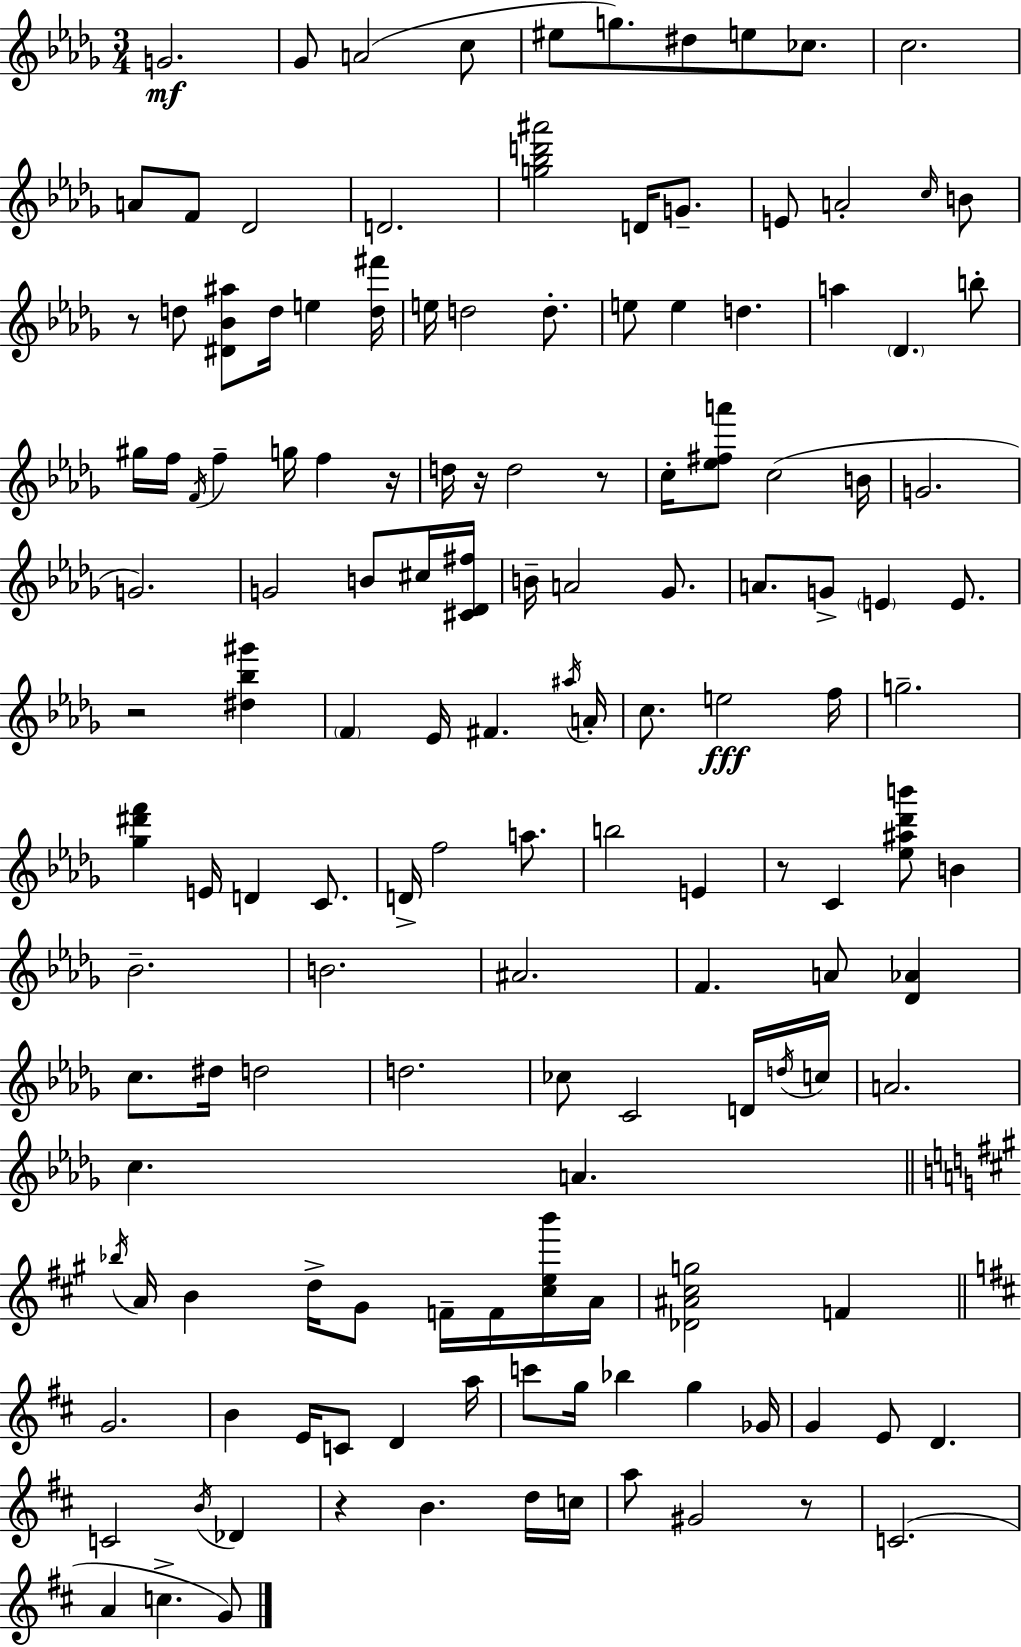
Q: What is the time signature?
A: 3/4